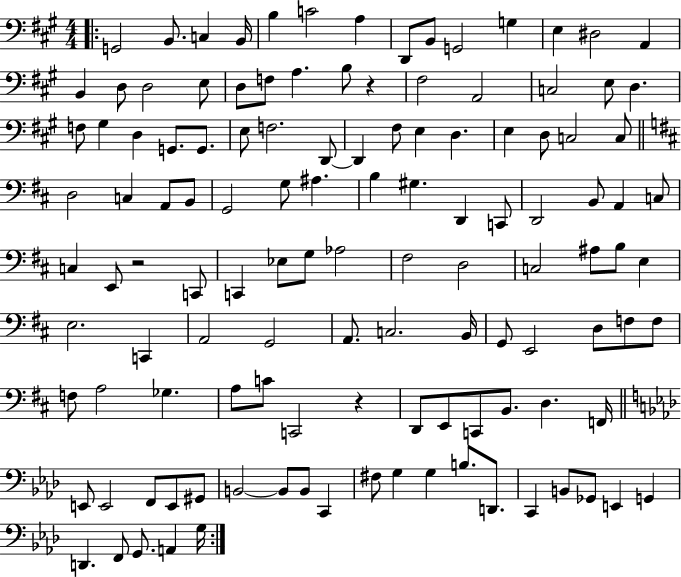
X:1
T:
M:4/4
L:1/8
K:A clef=bass
|: =G,,4 B,,3/2 =C,2 B,,/2 | B,2 =C4 A,2 | D,, B,, =G,,4 =G,2 | E,2 ^D,4 A,,2 |
B,,2 D, D,4 E, | D, =F, A,3 B, z2 | F,4 A,,4 | =C,4 E, D,3 |
=F, G,2 D,2 =G,,3/2 =G,,3/2 | E, =F,6 D,,- | D,,2 F, E,2 D,3 | E,2 D, =C,4 =C, ||
K:D clef=bass
D,4 =C,2 A,, B,, | G,,4 G, ^A,3 | B,2 ^G,3 D,,2 =C,, | D,,4 B,, A,,2 =C, |
=C,2 E,, z4 =C,, | =C,,2 _E, G, _A,4 | F,4 D,4 | =C,4 ^A, B, E,2 |
E,6 =C,,2 | A,,4 G,,4 | A,,3/2 =C,6 B,,/2 | G,, E,,4 D, =F, =F, |
=F, A,4 _G,3 | A, =C =C,,4 z2 | D,, E,, =C,, B,,3/2 D,3 =F,,/2 ||
K:Fm clef=bass
=E,, =E,,4 F,, =E,, ^G,, | =B,,4- =B,, =B,, C,,2 | ^F, G,2 G,2 =B,3/2 =D,,3/2 | C,,2 =B,, _G,, =E,,2 =G,,2 |
=D,,3 F,, G,,3/2 =A,,2 G,/2 :|